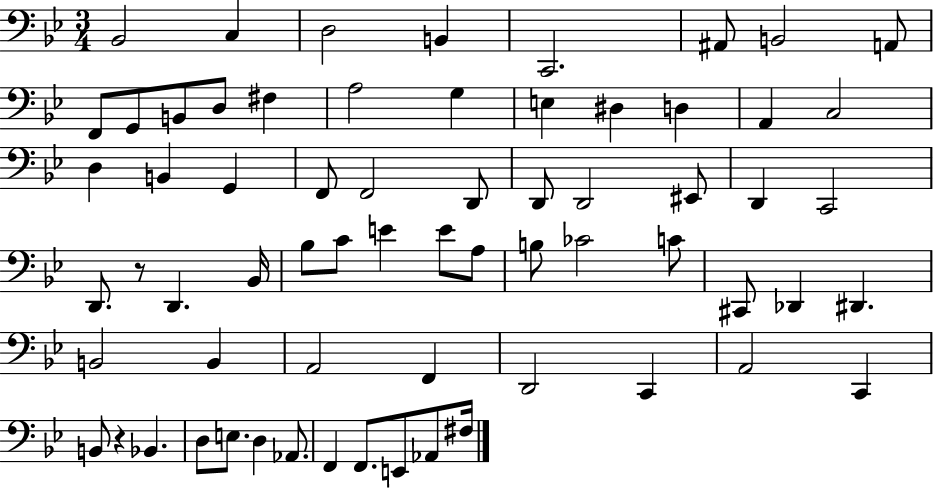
Bb2/h C3/q D3/h B2/q C2/h. A#2/e B2/h A2/e F2/e G2/e B2/e D3/e F#3/q A3/h G3/q E3/q D#3/q D3/q A2/q C3/h D3/q B2/q G2/q F2/e F2/h D2/e D2/e D2/h E#2/e D2/q C2/h D2/e. R/e D2/q. Bb2/s Bb3/e C4/e E4/q E4/e A3/e B3/e Cb4/h C4/e C#2/e Db2/q D#2/q. B2/h B2/q A2/h F2/q D2/h C2/q A2/h C2/q B2/e R/q Bb2/q. D3/e E3/e. D3/q Ab2/e. F2/q F2/e. E2/e Ab2/e F#3/s